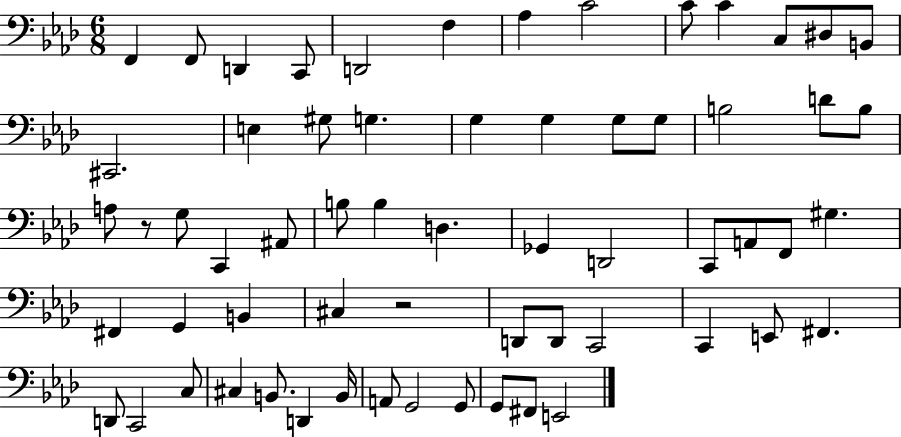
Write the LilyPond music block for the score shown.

{
  \clef bass
  \numericTimeSignature
  \time 6/8
  \key aes \major
  f,4 f,8 d,4 c,8 | d,2 f4 | aes4 c'2 | c'8 c'4 c8 dis8 b,8 | \break cis,2. | e4 gis8 g4. | g4 g4 g8 g8 | b2 d'8 b8 | \break a8 r8 g8 c,4 ais,8 | b8 b4 d4. | ges,4 d,2 | c,8 a,8 f,8 gis4. | \break fis,4 g,4 b,4 | cis4 r2 | d,8 d,8 c,2 | c,4 e,8 fis,4. | \break d,8 c,2 c8 | cis4 b,8. d,4 b,16 | a,8 g,2 g,8 | g,8 fis,8 e,2 | \break \bar "|."
}